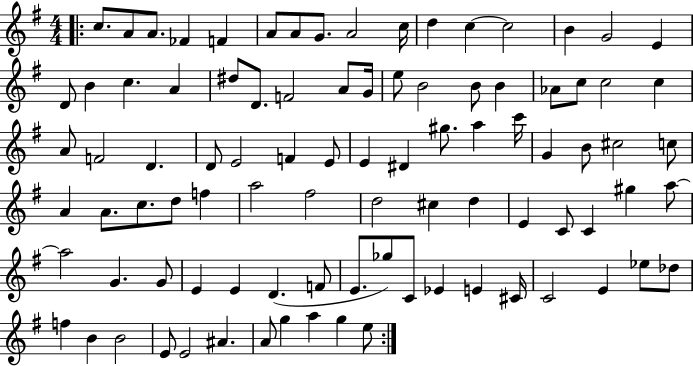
{
  \clef treble
  \numericTimeSignature
  \time 4/4
  \key g \major
  \repeat volta 2 { \bar ".|:" c''8. a'8 a'8. fes'4 f'4 | a'8 a'8 g'8. a'2 c''16 | d''4 c''4~ c''2 | b'4 g'2 e'4 | \break d'8 b'4 c''4. a'4 | dis''8 d'8. f'2 a'8 g'16 | e''8 b'2 b'8 b'4 | aes'8 c''8 c''2 c''4 | \break a'8 f'2 d'4. | d'8 e'2 f'4 e'8 | e'4 dis'4 gis''8. a''4 c'''16 | g'4 b'8 cis''2 c''8 | \break a'4 a'8. c''8. d''8 f''4 | a''2 fis''2 | d''2 cis''4 d''4 | e'4 c'8 c'4 gis''4 a''8~ | \break a''2 g'4. g'8 | e'4 e'4 d'4.( f'8 | e'8. ges''8) c'8 ees'4 e'4 cis'16 | c'2 e'4 ees''8 des''8 | \break f''4 b'4 b'2 | e'8 e'2 ais'4. | a'8 g''4 a''4 g''4 e''8 | }
}